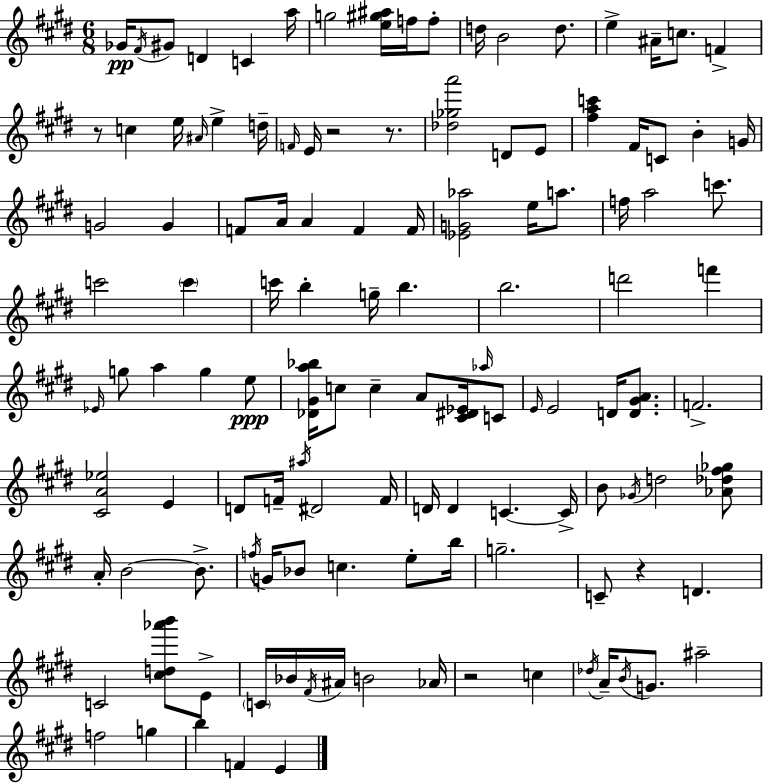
{
  \clef treble
  \numericTimeSignature
  \time 6/8
  \key e \major
  ges'16\pp \acciaccatura { fis'16 } gis'8 d'4 c'4 a''16 | g''2 <e'' gis'' ais''>16 f''16 f''8-. | d''16 b'2 d''8. | e''4-> ais'16-- c''8. f'4-> | \break r8 c''4 e''16 \grace { ais'16 } e''4-> d''16-- | \grace { f'16 } e'16 r2 r8. | <des'' ges'' a'''>2 d'8 e'8 | <fis'' a'' c'''>4 fis'16 c'8 b'4-. g'16 | \break g'2 g'4 | f'8 a'16 a'4 f'4 f'16 | <ees' g' aes''>2 e''16 a''8. | f''16 a''2 c'''8. | \break c'''2 \parenthesize c'''4 | c'''16 b''4-. g''16-- b''4. | b''2. | d'''2 f'''4 | \break \grace { ees'16 } g''8 a''4 g''4 e''8\ppp | <des' gis' a'' bes''>16 c''8 c''4-- a'8 <cis' dis' ees'>16 \grace { aes''16 } c'8 | \grace { e'16 } e'2 d'16 <d' gis' a'>8. | f'2.-> | \break <cis' a' ees''>2 e'4 | d'8 f'16-- \acciaccatura { ais''16 } dis'2 f'16 | d'16 d'4 c'4.~ c'16-> | b'8 \acciaccatura { ges'16 } d''2 <aes' des'' fis'' ges''>8 | \break a'16-. b'2~ b'8.-> | \acciaccatura { f''16 } g'16 bes'8 c''4. e''8-. b''16 | g''2.-- | c'8-- r4 d'4. | \break c'2 <cis'' d'' aes''' b'''>8 e'8-> | \parenthesize c'16 bes'16 \acciaccatura { fis'16 } ais'16 b'2 aes'16 | r2 c''4 | \acciaccatura { des''16 } a'16-- \acciaccatura { b'16 } g'8. ais''2-- | \break f''2 g''4 | b''4 f'4 e'4 | \bar "|."
}